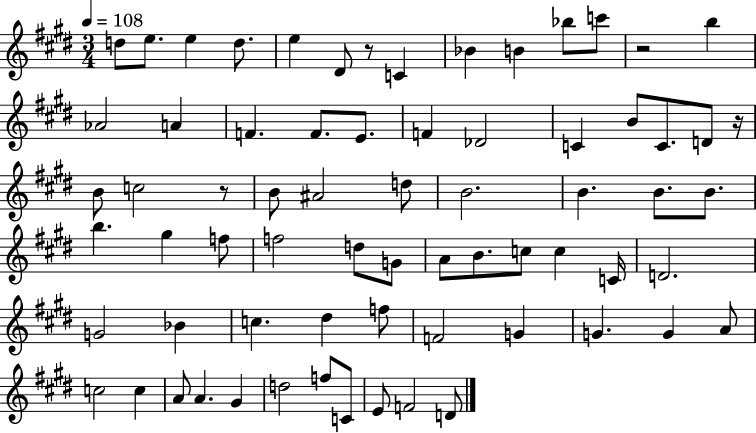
D5/e E5/e. E5/q D5/e. E5/q D#4/e R/e C4/q Bb4/q B4/q Bb5/e C6/e R/h B5/q Ab4/h A4/q F4/q. F4/e. E4/e. F4/q Db4/h C4/q B4/e C4/e. D4/e R/s B4/e C5/h R/e B4/e A#4/h D5/e B4/h. B4/q. B4/e. B4/e. B5/q. G#5/q F5/e F5/h D5/e G4/e A4/e B4/e. C5/e C5/q C4/s D4/h. G4/h Bb4/q C5/q. D#5/q F5/e F4/h G4/q G4/q. G4/q A4/e C5/h C5/q A4/e A4/q. G#4/q D5/h F5/e C4/e E4/e F4/h D4/e